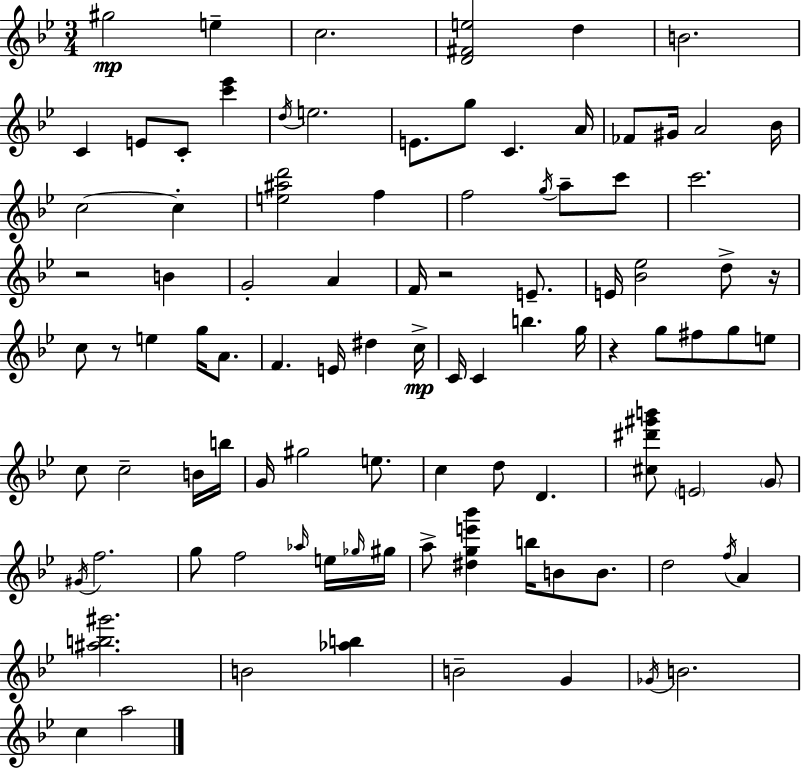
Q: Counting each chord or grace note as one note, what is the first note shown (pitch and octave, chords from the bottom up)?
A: G#5